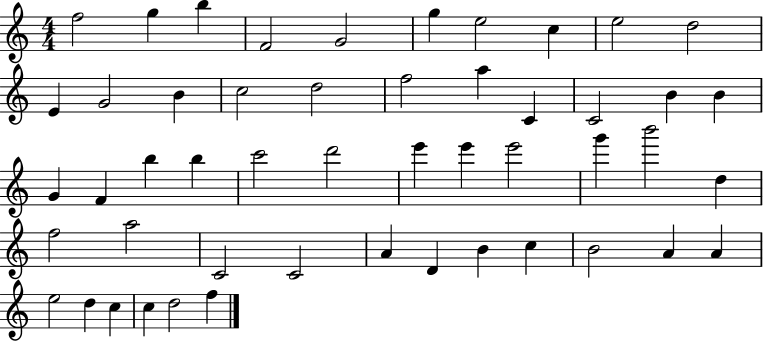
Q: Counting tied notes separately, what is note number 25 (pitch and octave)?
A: B5